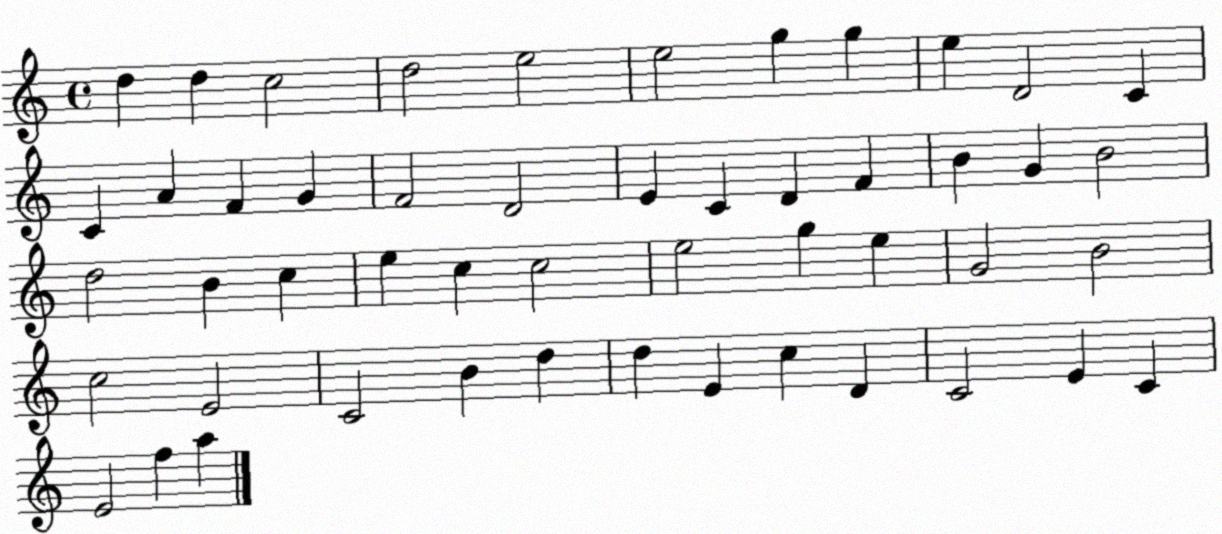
X:1
T:
M:C
L:1/8
K:C
d2 d2 c4 | d4 e4 | e4 g2 g2 | e2 D4 C2 |
C2 A2 F2 G2 | F4 D4 | E2 C2 D2 F2 | B2 G2 B4 |
d4 B2 c2 | e2 c2 c4 | e4 g2 e2 | G4 B4 |
c4 E4 | C4 B2 d2 | d2 E2 c2 D2 | C4 E2 C2 |
E4 f2 a2 |]